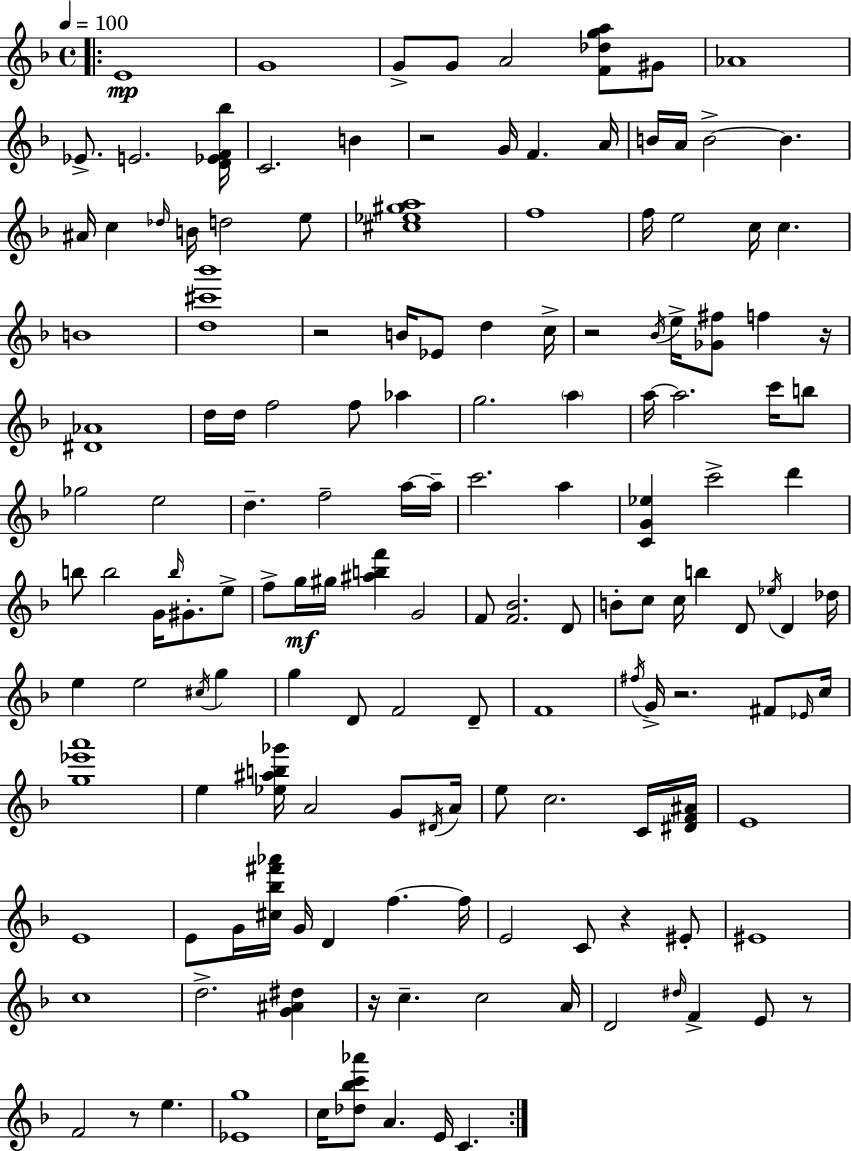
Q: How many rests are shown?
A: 9